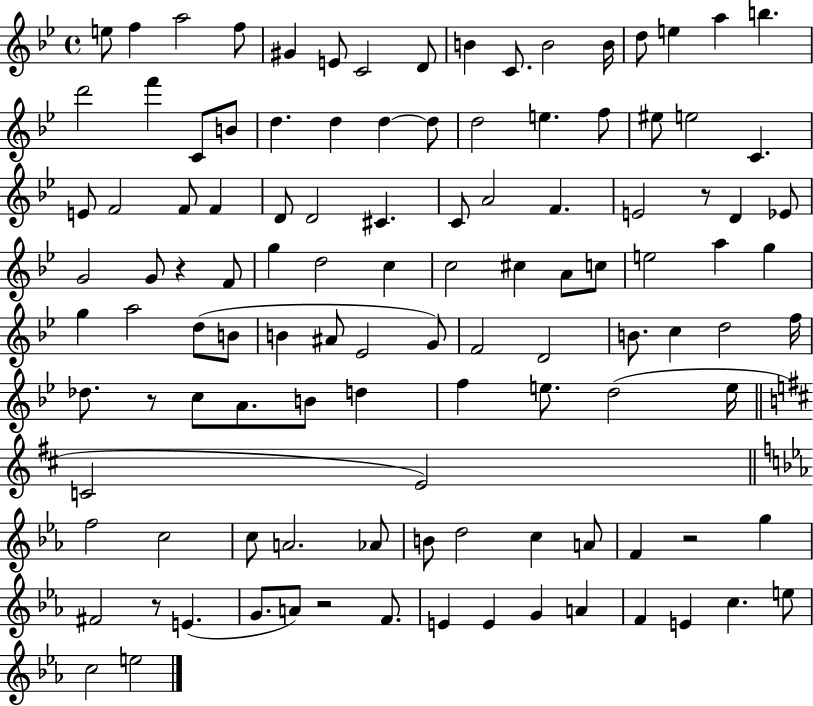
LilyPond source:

{
  \clef treble
  \time 4/4
  \defaultTimeSignature
  \key bes \major
  e''8 f''4 a''2 f''8 | gis'4 e'8 c'2 d'8 | b'4 c'8. b'2 b'16 | d''8 e''4 a''4 b''4. | \break d'''2 f'''4 c'8 b'8 | d''4. d''4 d''4~ d''8 | d''2 e''4. f''8 | eis''8 e''2 c'4. | \break e'8 f'2 f'8 f'4 | d'8 d'2 cis'4. | c'8 a'2 f'4. | e'2 r8 d'4 ees'8 | \break g'2 g'8 r4 f'8 | g''4 d''2 c''4 | c''2 cis''4 a'8 c''8 | e''2 a''4 g''4 | \break g''4 a''2 d''8( b'8 | b'4 ais'8 ees'2 g'8) | f'2 d'2 | b'8. c''4 d''2 f''16 | \break des''8. r8 c''8 a'8. b'8 d''4 | f''4 e''8. d''2( e''16 | \bar "||" \break \key b \minor c'2 e'2) | \bar "||" \break \key ees \major f''2 c''2 | c''8 a'2. aes'8 | b'8 d''2 c''4 a'8 | f'4 r2 g''4 | \break fis'2 r8 e'4.( | g'8. a'8) r2 f'8. | e'4 e'4 g'4 a'4 | f'4 e'4 c''4. e''8 | \break c''2 e''2 | \bar "|."
}